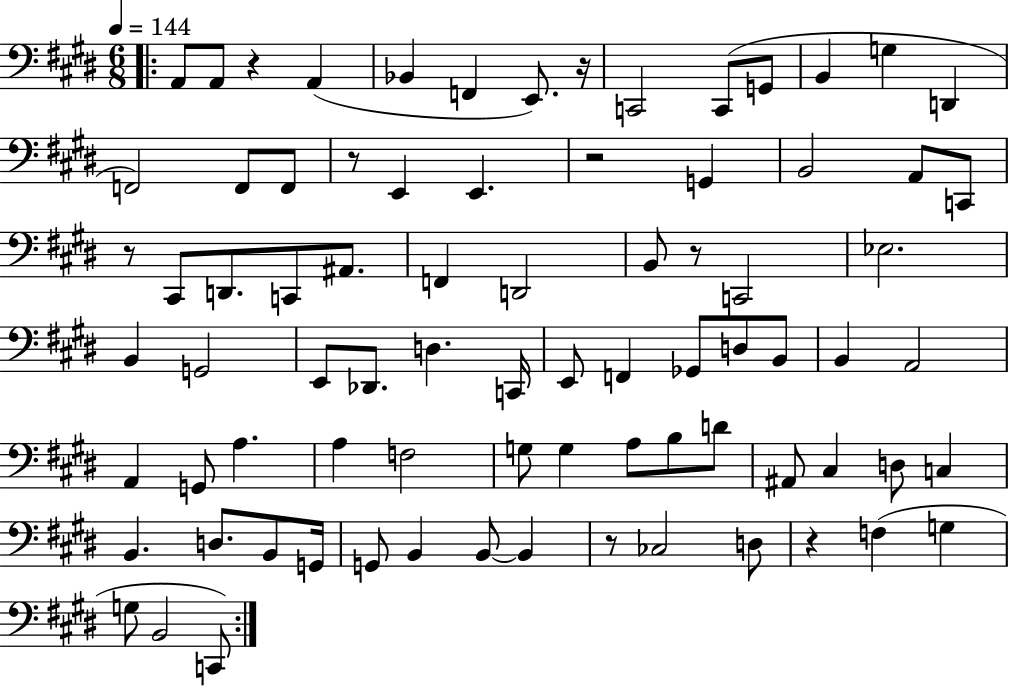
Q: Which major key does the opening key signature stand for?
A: E major